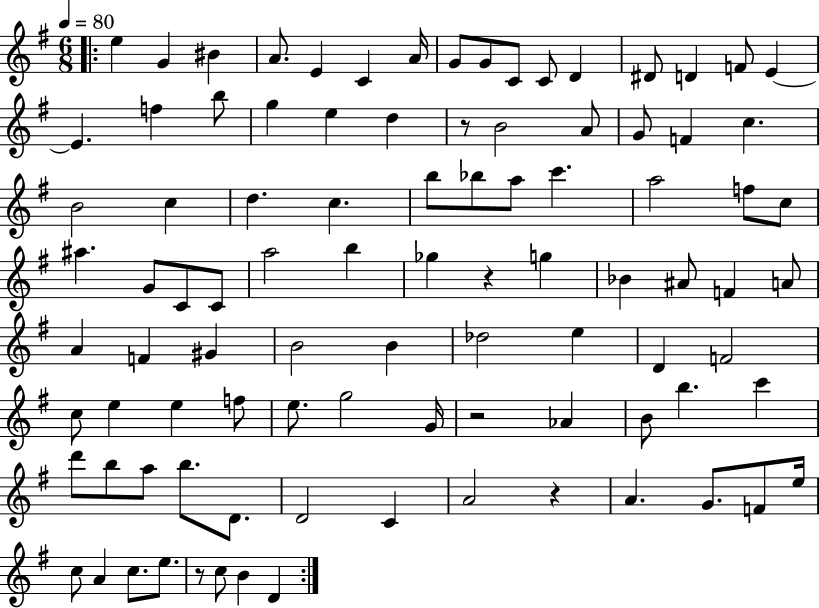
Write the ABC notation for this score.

X:1
T:
M:6/8
L:1/8
Q:1/4=80
K:G
|: e2 G2 ^B2 | A3/2 E2 C2 A/2 | G G C C D2 | ^D =D2 =F E2- |
E3 =f2 b | g2 e2 d2 | z B4 A | G =F2 c3 |
B4 c2 | d3 c3 | b _b a c'3 | a4 =f c |
^a3 G C C | a4 b2 | _g2 z2 =g2 | _B2 ^A =F2 =A |
A2 =F2 ^G2 | B4 B2 | _d4 e2 | D2 =F4 |
c e2 e2 =f | e3/2 g4 G/2 | z4 _A2 | B b3 c'2 |
d' b a b3/2 D3/2 | D4 C2 | A4 z2 | A3 G3/2 =F e/2 |
c A2 c3/2 e3/2 | z c B2 D2 :|